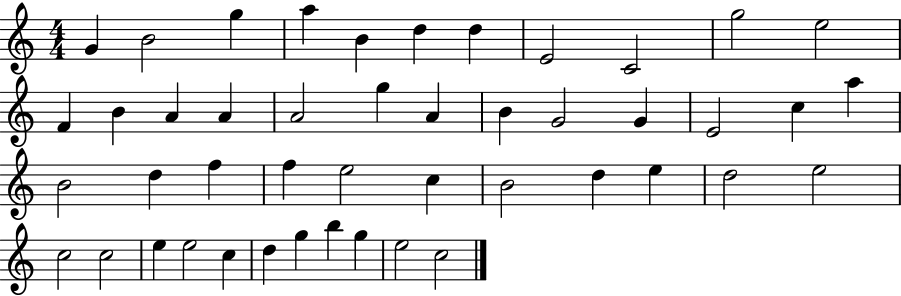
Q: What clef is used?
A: treble